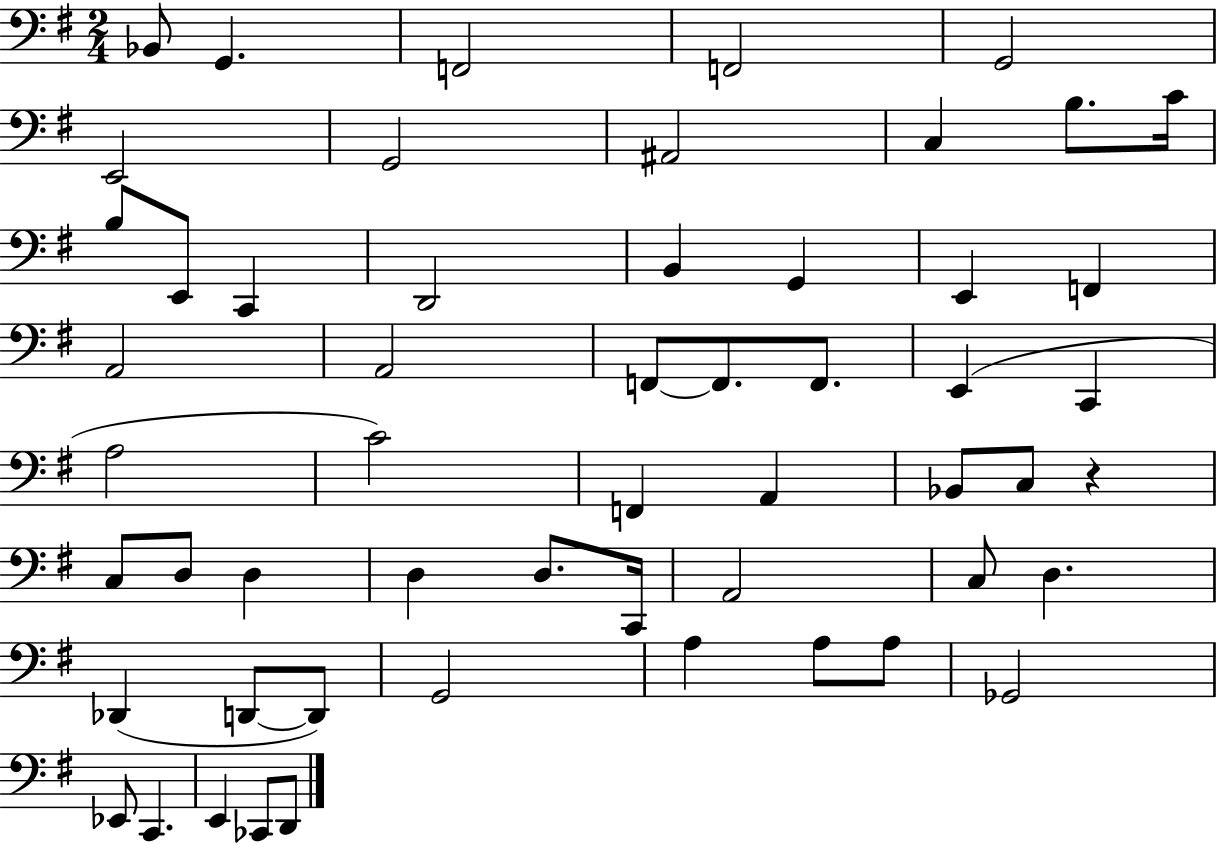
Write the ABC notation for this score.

X:1
T:
M:2/4
L:1/8
K:G clef=bass
_B,, G,,3 | =F,,4 | =F,,4 | G,,4 |
E,,4 | G,,4 | ^A,,4 | C,2 B,3/2 C/2 |
B, E,, C,,2 | D,,4 | B,,2 G,,2 | E,,2 =F,,2 |
A,,4 | A,,4 | =F,,- =F,,3/2 =F,,3/2 | (E,,2 C,,2 |
A,4 | C4) | =F,,2 A,,2 | _B,, C, z2 |
C, D, D,2 | D,2 D,3/2 C,,/2 | A,,4 | C, D,3 |
(_D,,2 =D,,- =D,,) | G,,4 | A,2 A, A, | _G,,4 |
_E,, C,,3 | E,,2 _C,, D,, |]